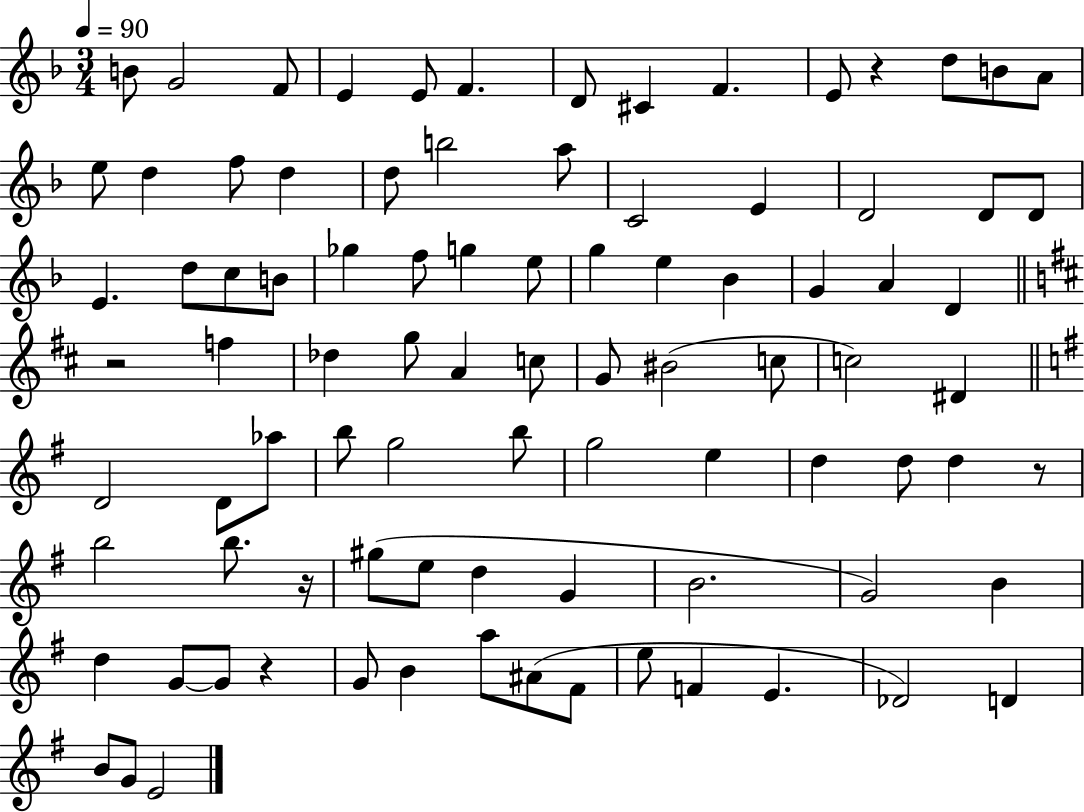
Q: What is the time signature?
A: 3/4